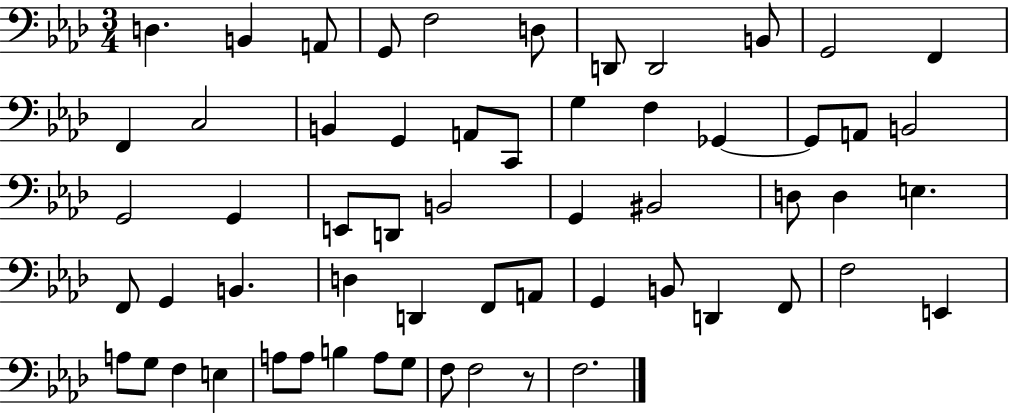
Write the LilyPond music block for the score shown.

{
  \clef bass
  \numericTimeSignature
  \time 3/4
  \key aes \major
  d4. b,4 a,8 | g,8 f2 d8 | d,8 d,2 b,8 | g,2 f,4 | \break f,4 c2 | b,4 g,4 a,8 c,8 | g4 f4 ges,4~ | ges,8 a,8 b,2 | \break g,2 g,4 | e,8 d,8 b,2 | g,4 bis,2 | d8 d4 e4. | \break f,8 g,4 b,4. | d4 d,4 f,8 a,8 | g,4 b,8 d,4 f,8 | f2 e,4 | \break a8 g8 f4 e4 | a8 a8 b4 a8 g8 | f8 f2 r8 | f2. | \break \bar "|."
}